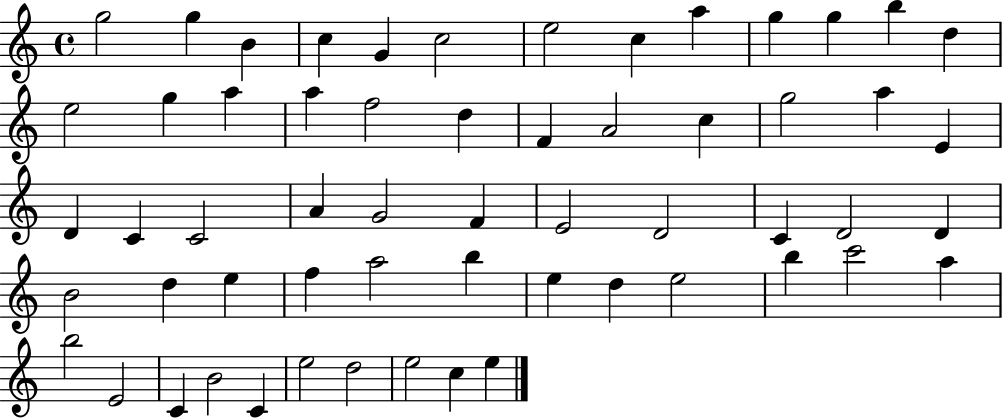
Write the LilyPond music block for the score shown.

{
  \clef treble
  \time 4/4
  \defaultTimeSignature
  \key c \major
  g''2 g''4 b'4 | c''4 g'4 c''2 | e''2 c''4 a''4 | g''4 g''4 b''4 d''4 | \break e''2 g''4 a''4 | a''4 f''2 d''4 | f'4 a'2 c''4 | g''2 a''4 e'4 | \break d'4 c'4 c'2 | a'4 g'2 f'4 | e'2 d'2 | c'4 d'2 d'4 | \break b'2 d''4 e''4 | f''4 a''2 b''4 | e''4 d''4 e''2 | b''4 c'''2 a''4 | \break b''2 e'2 | c'4 b'2 c'4 | e''2 d''2 | e''2 c''4 e''4 | \break \bar "|."
}